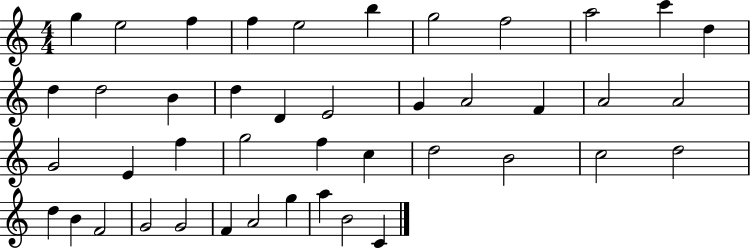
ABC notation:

X:1
T:
M:4/4
L:1/8
K:C
g2 e4 f2 | f2 e4 b2 | g4 f4 | a4 c'2 d2 |
d2 d4 B2 | d2 D2 E4 | G2 A4 F2 | A4 A4 |
G4 E2 f2 | g4 f2 c2 | d4 B4 | c4 d4 |
d2 B2 F4 | G4 G4 | F2 A4 g2 | a2 B4 C2 |]